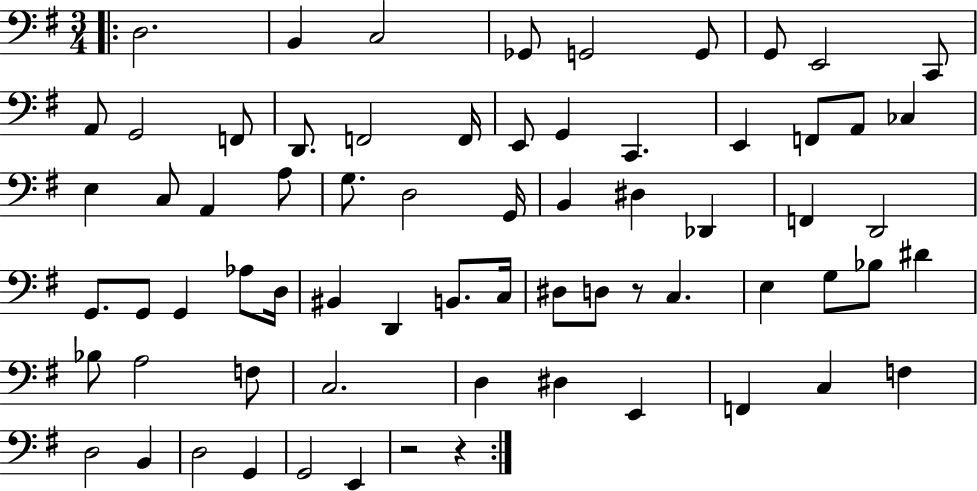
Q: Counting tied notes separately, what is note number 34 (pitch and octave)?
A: D2